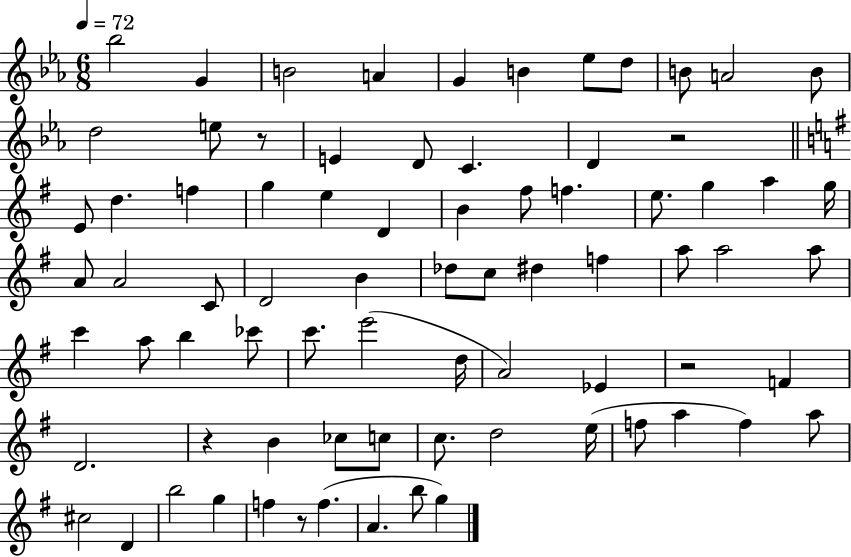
{
  \clef treble
  \numericTimeSignature
  \time 6/8
  \key ees \major
  \tempo 4 = 72
  bes''2 g'4 | b'2 a'4 | g'4 b'4 ees''8 d''8 | b'8 a'2 b'8 | \break d''2 e''8 r8 | e'4 d'8 c'4. | d'4 r2 | \bar "||" \break \key g \major e'8 d''4. f''4 | g''4 e''4 d'4 | b'4 fis''8 f''4. | e''8. g''4 a''4 g''16 | \break a'8 a'2 c'8 | d'2 b'4 | des''8 c''8 dis''4 f''4 | a''8 a''2 a''8 | \break c'''4 a''8 b''4 ces'''8 | c'''8. e'''2( d''16 | a'2) ees'4 | r2 f'4 | \break d'2. | r4 b'4 ces''8 c''8 | c''8. d''2 e''16( | f''8 a''4 f''4) a''8 | \break cis''2 d'4 | b''2 g''4 | f''4 r8 f''4.( | a'4. b''8 g''4) | \break \bar "|."
}